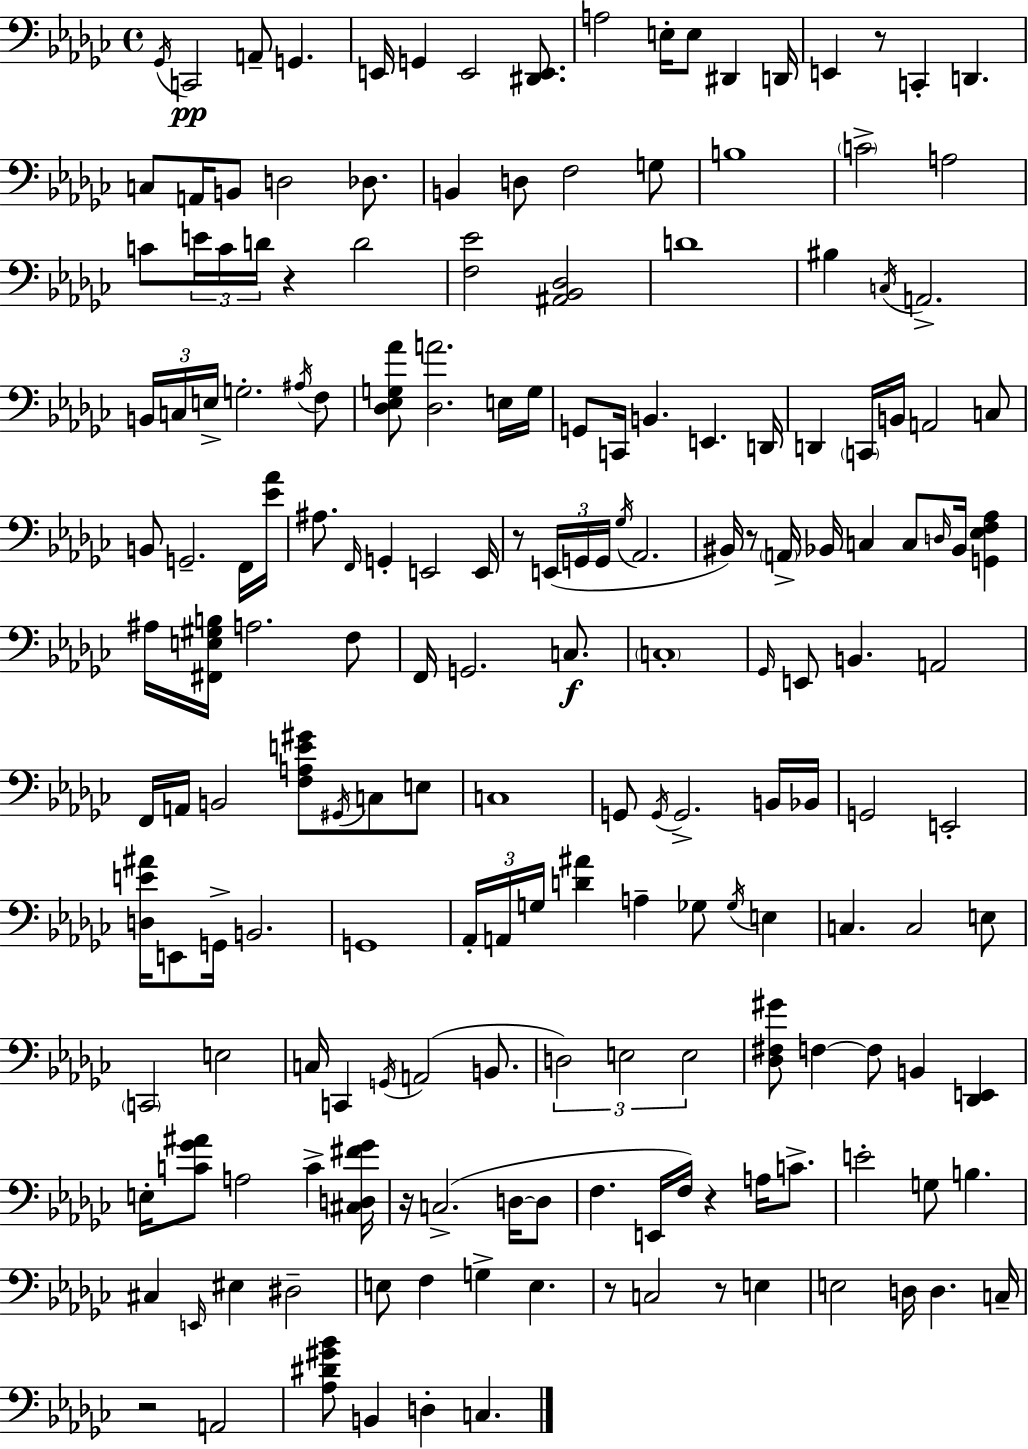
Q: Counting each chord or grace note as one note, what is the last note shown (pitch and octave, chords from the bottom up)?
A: C3